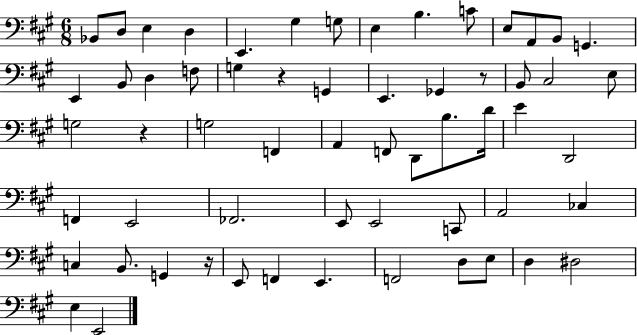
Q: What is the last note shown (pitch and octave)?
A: E2